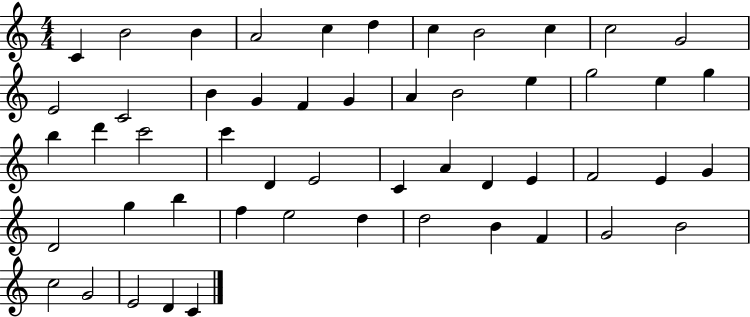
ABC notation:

X:1
T:
M:4/4
L:1/8
K:C
C2 B4 B2 | A4 c2 d2 | c2 B4 c2 | c4 G4 |
E4 C4 | B2 G2 F2 G2 | A2 B4 e2 | g4 e2 g2 |
b2 d'2 c'4 | c'2 D2 E4 | C2 A2 D2 E2 | F4 E2 G2 |
D4 g2 b2 | f2 e4 d2 | d4 B2 F2 | G4 B4 |
c4 G4 | E4 D2 C2 |]